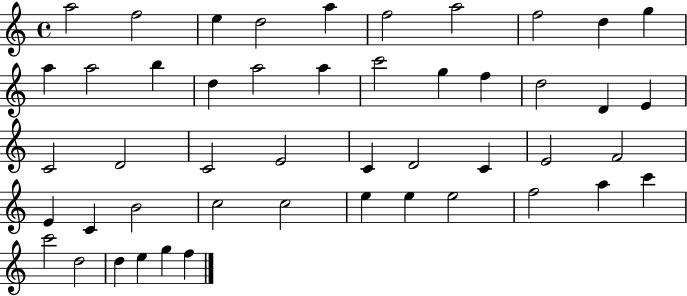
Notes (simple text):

A5/h F5/h E5/q D5/h A5/q F5/h A5/h F5/h D5/q G5/q A5/q A5/h B5/q D5/q A5/h A5/q C6/h G5/q F5/q D5/h D4/q E4/q C4/h D4/h C4/h E4/h C4/q D4/h C4/q E4/h F4/h E4/q C4/q B4/h C5/h C5/h E5/q E5/q E5/h F5/h A5/q C6/q C6/h D5/h D5/q E5/q G5/q F5/q